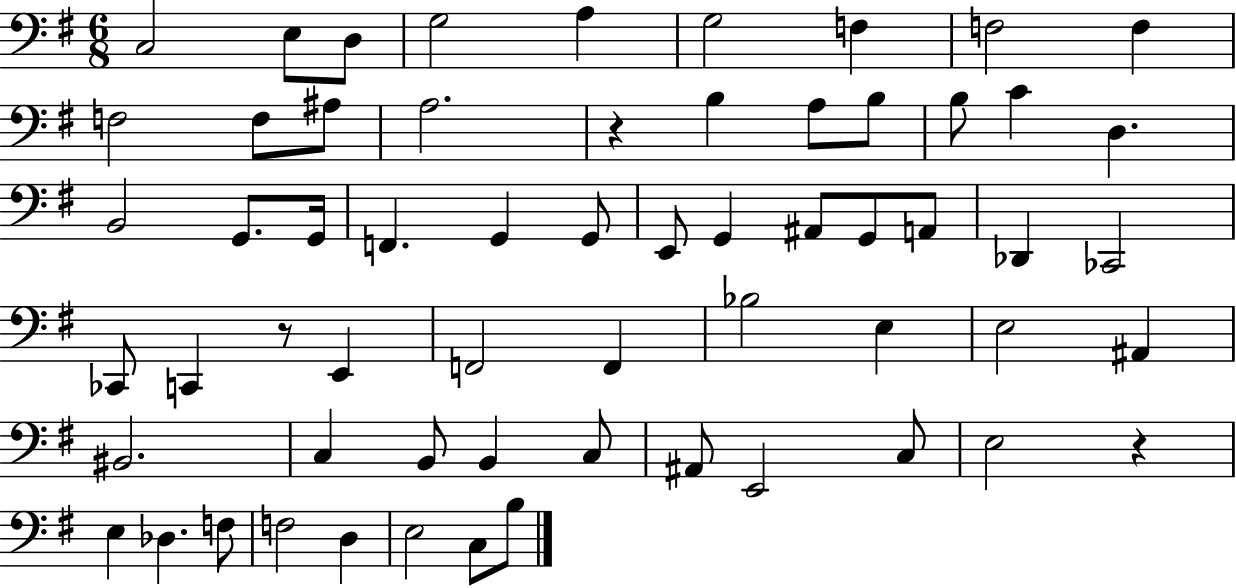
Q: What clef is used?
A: bass